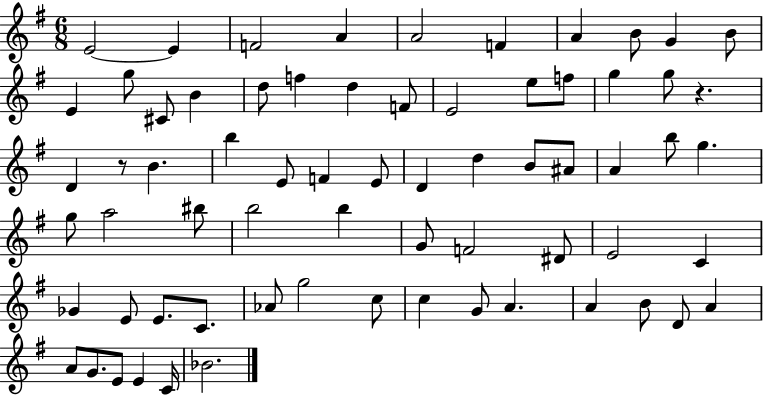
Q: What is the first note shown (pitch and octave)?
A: E4